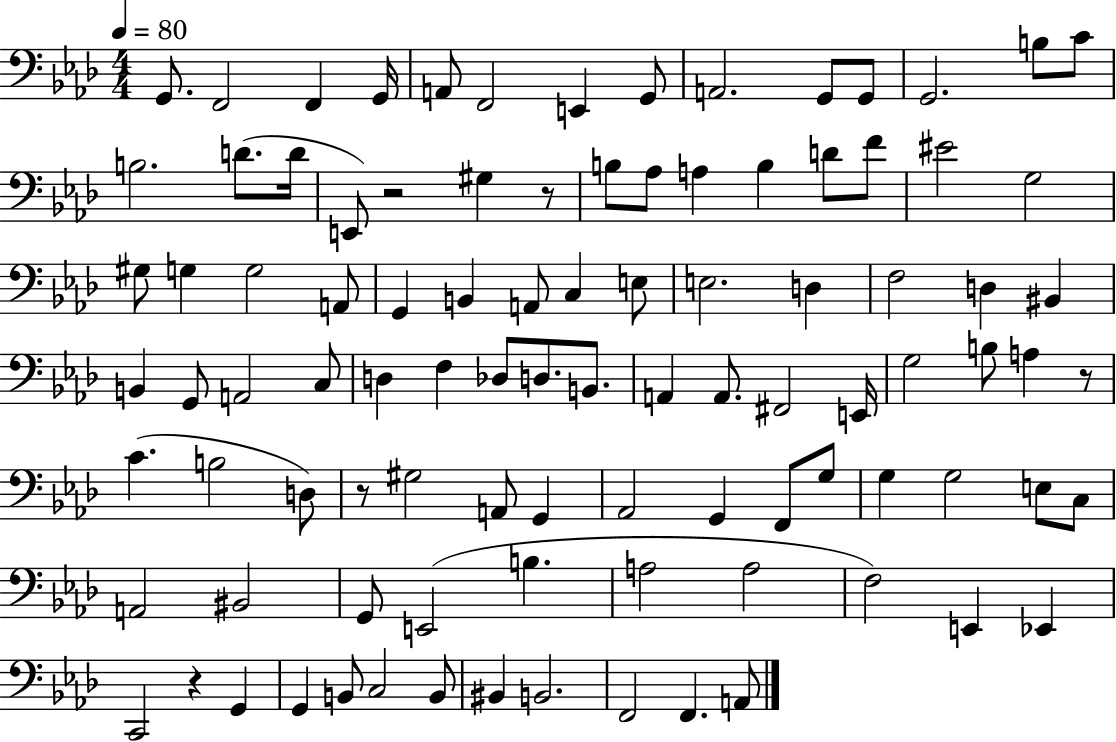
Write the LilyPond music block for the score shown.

{
  \clef bass
  \numericTimeSignature
  \time 4/4
  \key aes \major
  \tempo 4 = 80
  g,8. f,2 f,4 g,16 | a,8 f,2 e,4 g,8 | a,2. g,8 g,8 | g,2. b8 c'8 | \break b2. d'8.( d'16 | e,8) r2 gis4 r8 | b8 aes8 a4 b4 d'8 f'8 | eis'2 g2 | \break gis8 g4 g2 a,8 | g,4 b,4 a,8 c4 e8 | e2. d4 | f2 d4 bis,4 | \break b,4 g,8 a,2 c8 | d4 f4 des8 d8. b,8. | a,4 a,8. fis,2 e,16 | g2 b8 a4 r8 | \break c'4.( b2 d8) | r8 gis2 a,8 g,4 | aes,2 g,4 f,8 g8 | g4 g2 e8 c8 | \break a,2 bis,2 | g,8 e,2( b4. | a2 a2 | f2) e,4 ees,4 | \break c,2 r4 g,4 | g,4 b,8 c2 b,8 | bis,4 b,2. | f,2 f,4. a,8 | \break \bar "|."
}